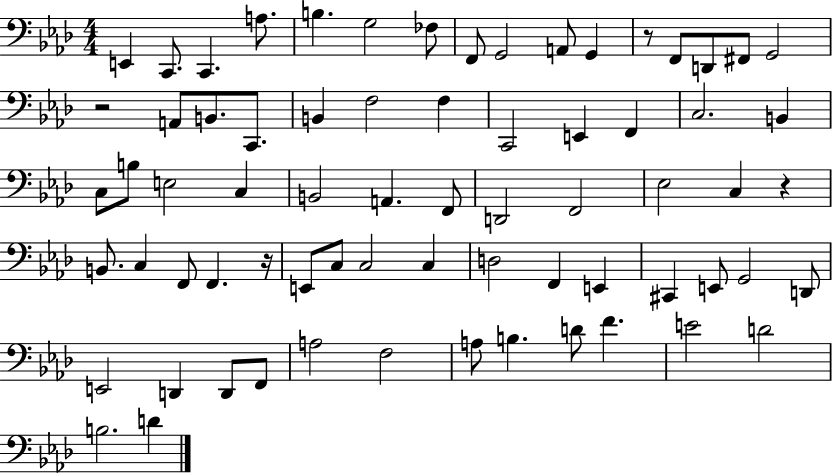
E2/q C2/e. C2/q. A3/e. B3/q. G3/h Fb3/e F2/e G2/h A2/e G2/q R/e F2/e D2/e F#2/e G2/h R/h A2/e B2/e. C2/e. B2/q F3/h F3/q C2/h E2/q F2/q C3/h. B2/q C3/e B3/e E3/h C3/q B2/h A2/q. F2/e D2/h F2/h Eb3/h C3/q R/q B2/e. C3/q F2/e F2/q. R/s E2/e C3/e C3/h C3/q D3/h F2/q E2/q C#2/q E2/e G2/h D2/e E2/h D2/q D2/e F2/e A3/h F3/h A3/e B3/q. D4/e F4/q. E4/h D4/h B3/h. D4/q